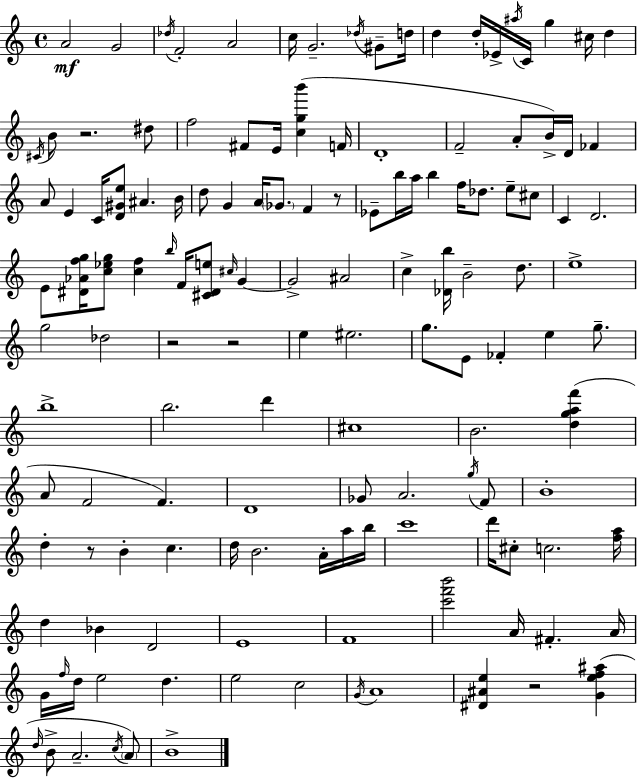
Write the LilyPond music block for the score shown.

{
  \clef treble
  \time 4/4
  \defaultTimeSignature
  \key c \major
  a'2\mf g'2 | \acciaccatura { des''16 } f'2-. a'2 | c''16 g'2.-- \acciaccatura { des''16 } gis'8-- d''16 | d''4 d''16-. ees'16-> \acciaccatura { ais''16 } c'16 g''4 cis''16 d''4 | \break \acciaccatura { cis'16 } b'8 r2. dis''8 | f''2 fis'8 e'16 <c'' g'' b'''>4( f'16 | d'1-. | f'2-- a'8-. b'16->) d'16 fes'4 | \break a'8 e'4 c'16 <d' gis' e''>8 ais'4. b'16 | d''8 g'4 a'16 \parenthesize ges'8. f'4 r8 | ees'8-- b''16 a''16 b''4 f''16 des''8. e''8-- cis''8 | c'4 d'2. | \break e'8 <dis' aes' f'' g''>16 <c'' ees'' g''>8 <c'' f''>4 \grace { b''16 } f'16 <cis' dis' e''>8 \grace { cis''16 } g'4~ | g'2-> ais'2 | c''4-> <des' b''>16 b'2-- d''8. | e''1-> | \break g''2 des''2 | r2 r2 | e''4 eis''2. | g''8. e'8 fes'4-. e''4 g''8.-- | \break b''1-> | b''2. d'''4 | cis''1 | b'2. <d'' g'' a'' f'''>4( | \break a'8 f'2 f'4.) | d'1 | ges'8 a'2. \acciaccatura { g''16 } f'8 | b'1-. | \break d''4-. r8 b'4-. c''4. | d''16 b'2. a'16-. a''16 b''16 | c'''1 | d'''16 cis''8-. c''2. <f'' a''>16 | \break d''4 bes'4 d'2 | e'1 | f'1 | <c''' f''' b'''>2 a'16 fis'4.-. a'16 | \break g'16 \grace { f''16 } d''16 e''2 d''4. | e''2 c''2 | \acciaccatura { g'16 } a'1 | <dis' ais' e''>4 r2 <g' e'' f'' ais''>4( | \break \grace { d''16 } b'8-> a'2.-- \acciaccatura { c''16 } \parenthesize a'8) | b'1-> | \bar "|."
}